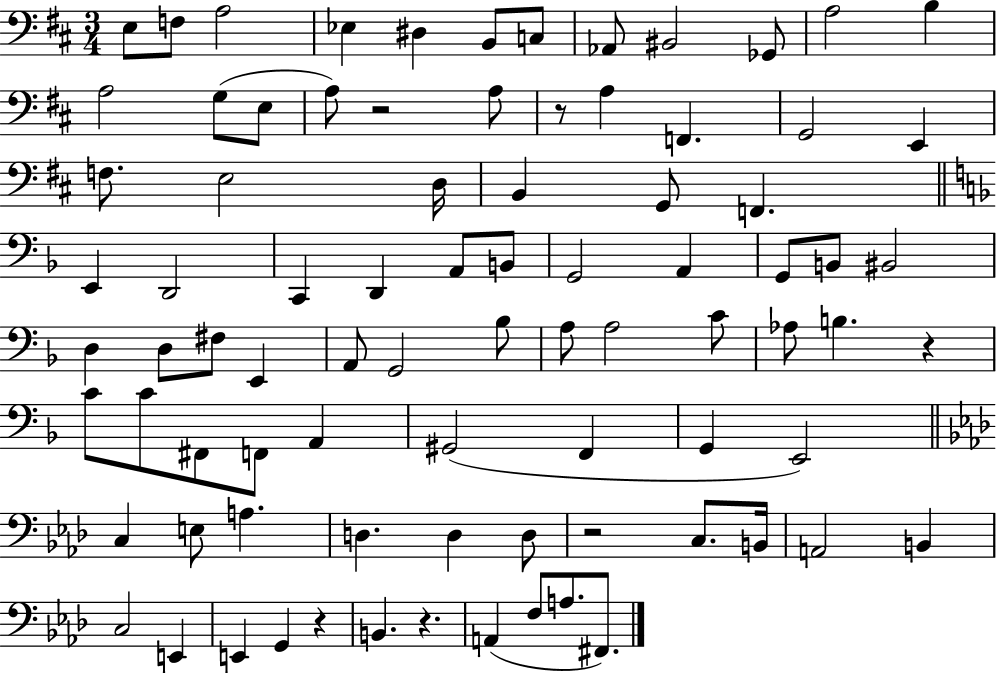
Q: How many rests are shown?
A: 6